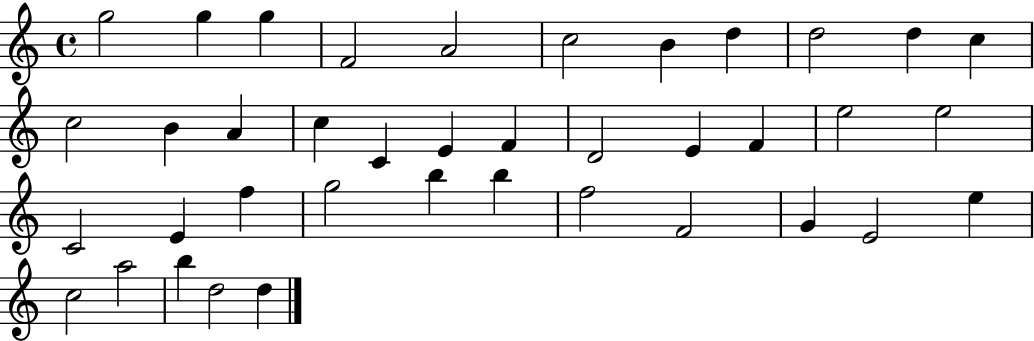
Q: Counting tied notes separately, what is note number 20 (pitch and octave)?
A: E4